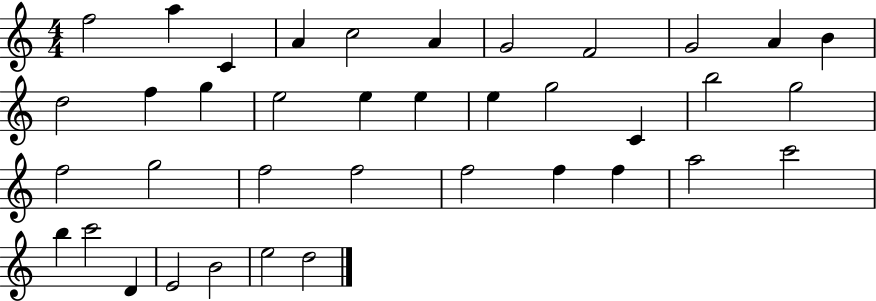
X:1
T:
M:4/4
L:1/8
K:C
f4 a2 C2 | A2 c4 A2 | G4 F4 | G4 A2 B2 |
d4 f2 g2 | e4 e2 e2 | e2 g4 C2 | b4 g4 |
f4 g4 | f4 f4 | f4 f2 f2 | a4 c'4 |
b2 c'4 D2 | E4 B4 | e4 d4 |]